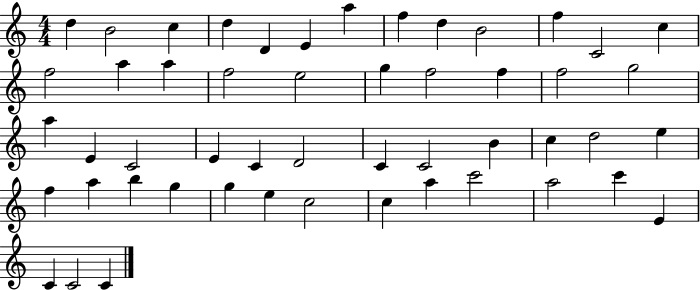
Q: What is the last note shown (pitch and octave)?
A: C4